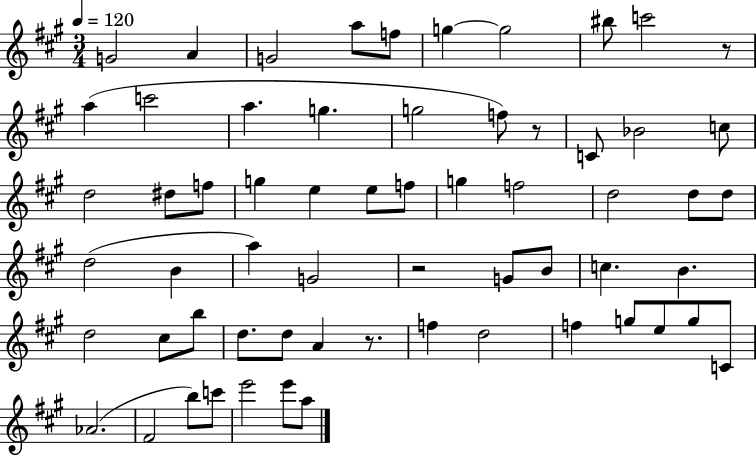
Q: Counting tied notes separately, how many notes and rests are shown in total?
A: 62